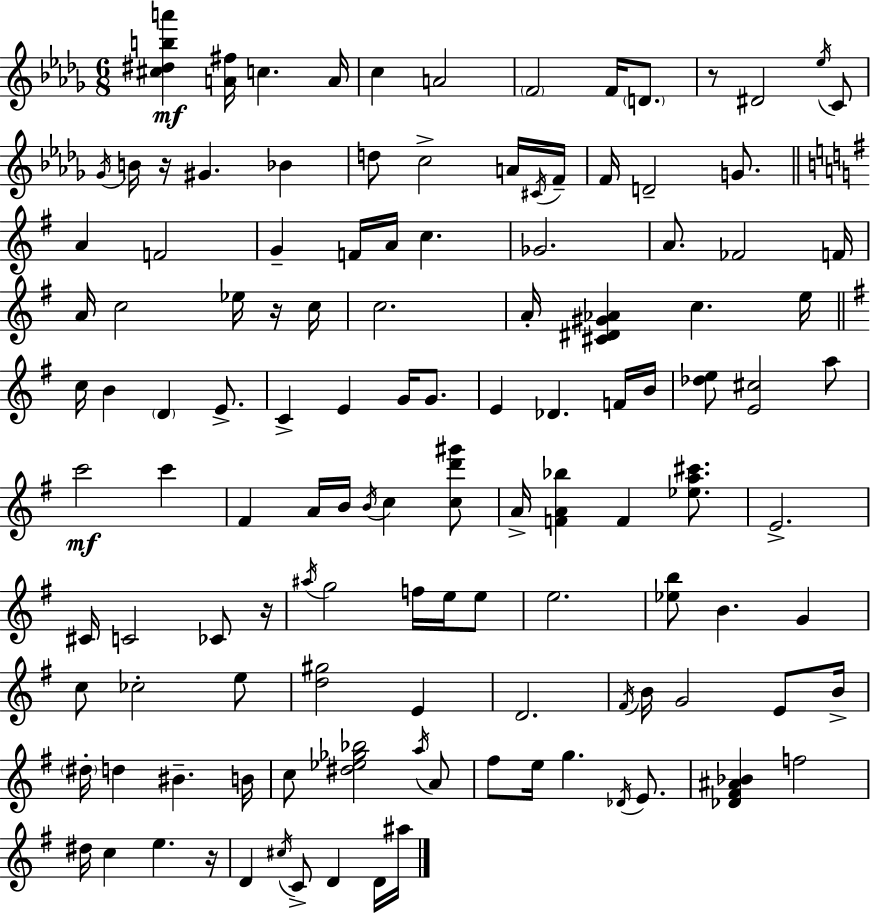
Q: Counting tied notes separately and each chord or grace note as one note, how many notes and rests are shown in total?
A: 123